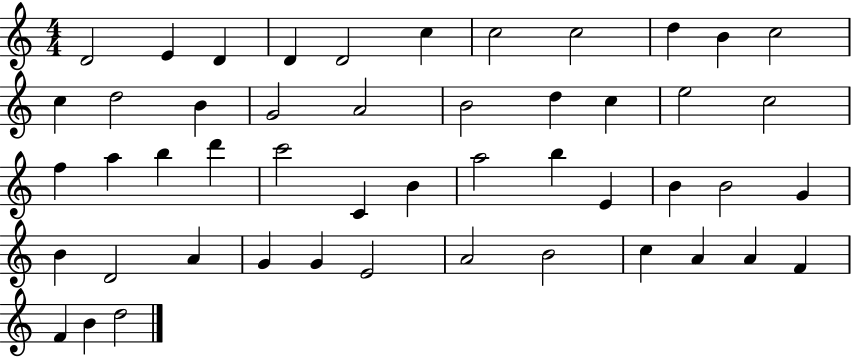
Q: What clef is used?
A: treble